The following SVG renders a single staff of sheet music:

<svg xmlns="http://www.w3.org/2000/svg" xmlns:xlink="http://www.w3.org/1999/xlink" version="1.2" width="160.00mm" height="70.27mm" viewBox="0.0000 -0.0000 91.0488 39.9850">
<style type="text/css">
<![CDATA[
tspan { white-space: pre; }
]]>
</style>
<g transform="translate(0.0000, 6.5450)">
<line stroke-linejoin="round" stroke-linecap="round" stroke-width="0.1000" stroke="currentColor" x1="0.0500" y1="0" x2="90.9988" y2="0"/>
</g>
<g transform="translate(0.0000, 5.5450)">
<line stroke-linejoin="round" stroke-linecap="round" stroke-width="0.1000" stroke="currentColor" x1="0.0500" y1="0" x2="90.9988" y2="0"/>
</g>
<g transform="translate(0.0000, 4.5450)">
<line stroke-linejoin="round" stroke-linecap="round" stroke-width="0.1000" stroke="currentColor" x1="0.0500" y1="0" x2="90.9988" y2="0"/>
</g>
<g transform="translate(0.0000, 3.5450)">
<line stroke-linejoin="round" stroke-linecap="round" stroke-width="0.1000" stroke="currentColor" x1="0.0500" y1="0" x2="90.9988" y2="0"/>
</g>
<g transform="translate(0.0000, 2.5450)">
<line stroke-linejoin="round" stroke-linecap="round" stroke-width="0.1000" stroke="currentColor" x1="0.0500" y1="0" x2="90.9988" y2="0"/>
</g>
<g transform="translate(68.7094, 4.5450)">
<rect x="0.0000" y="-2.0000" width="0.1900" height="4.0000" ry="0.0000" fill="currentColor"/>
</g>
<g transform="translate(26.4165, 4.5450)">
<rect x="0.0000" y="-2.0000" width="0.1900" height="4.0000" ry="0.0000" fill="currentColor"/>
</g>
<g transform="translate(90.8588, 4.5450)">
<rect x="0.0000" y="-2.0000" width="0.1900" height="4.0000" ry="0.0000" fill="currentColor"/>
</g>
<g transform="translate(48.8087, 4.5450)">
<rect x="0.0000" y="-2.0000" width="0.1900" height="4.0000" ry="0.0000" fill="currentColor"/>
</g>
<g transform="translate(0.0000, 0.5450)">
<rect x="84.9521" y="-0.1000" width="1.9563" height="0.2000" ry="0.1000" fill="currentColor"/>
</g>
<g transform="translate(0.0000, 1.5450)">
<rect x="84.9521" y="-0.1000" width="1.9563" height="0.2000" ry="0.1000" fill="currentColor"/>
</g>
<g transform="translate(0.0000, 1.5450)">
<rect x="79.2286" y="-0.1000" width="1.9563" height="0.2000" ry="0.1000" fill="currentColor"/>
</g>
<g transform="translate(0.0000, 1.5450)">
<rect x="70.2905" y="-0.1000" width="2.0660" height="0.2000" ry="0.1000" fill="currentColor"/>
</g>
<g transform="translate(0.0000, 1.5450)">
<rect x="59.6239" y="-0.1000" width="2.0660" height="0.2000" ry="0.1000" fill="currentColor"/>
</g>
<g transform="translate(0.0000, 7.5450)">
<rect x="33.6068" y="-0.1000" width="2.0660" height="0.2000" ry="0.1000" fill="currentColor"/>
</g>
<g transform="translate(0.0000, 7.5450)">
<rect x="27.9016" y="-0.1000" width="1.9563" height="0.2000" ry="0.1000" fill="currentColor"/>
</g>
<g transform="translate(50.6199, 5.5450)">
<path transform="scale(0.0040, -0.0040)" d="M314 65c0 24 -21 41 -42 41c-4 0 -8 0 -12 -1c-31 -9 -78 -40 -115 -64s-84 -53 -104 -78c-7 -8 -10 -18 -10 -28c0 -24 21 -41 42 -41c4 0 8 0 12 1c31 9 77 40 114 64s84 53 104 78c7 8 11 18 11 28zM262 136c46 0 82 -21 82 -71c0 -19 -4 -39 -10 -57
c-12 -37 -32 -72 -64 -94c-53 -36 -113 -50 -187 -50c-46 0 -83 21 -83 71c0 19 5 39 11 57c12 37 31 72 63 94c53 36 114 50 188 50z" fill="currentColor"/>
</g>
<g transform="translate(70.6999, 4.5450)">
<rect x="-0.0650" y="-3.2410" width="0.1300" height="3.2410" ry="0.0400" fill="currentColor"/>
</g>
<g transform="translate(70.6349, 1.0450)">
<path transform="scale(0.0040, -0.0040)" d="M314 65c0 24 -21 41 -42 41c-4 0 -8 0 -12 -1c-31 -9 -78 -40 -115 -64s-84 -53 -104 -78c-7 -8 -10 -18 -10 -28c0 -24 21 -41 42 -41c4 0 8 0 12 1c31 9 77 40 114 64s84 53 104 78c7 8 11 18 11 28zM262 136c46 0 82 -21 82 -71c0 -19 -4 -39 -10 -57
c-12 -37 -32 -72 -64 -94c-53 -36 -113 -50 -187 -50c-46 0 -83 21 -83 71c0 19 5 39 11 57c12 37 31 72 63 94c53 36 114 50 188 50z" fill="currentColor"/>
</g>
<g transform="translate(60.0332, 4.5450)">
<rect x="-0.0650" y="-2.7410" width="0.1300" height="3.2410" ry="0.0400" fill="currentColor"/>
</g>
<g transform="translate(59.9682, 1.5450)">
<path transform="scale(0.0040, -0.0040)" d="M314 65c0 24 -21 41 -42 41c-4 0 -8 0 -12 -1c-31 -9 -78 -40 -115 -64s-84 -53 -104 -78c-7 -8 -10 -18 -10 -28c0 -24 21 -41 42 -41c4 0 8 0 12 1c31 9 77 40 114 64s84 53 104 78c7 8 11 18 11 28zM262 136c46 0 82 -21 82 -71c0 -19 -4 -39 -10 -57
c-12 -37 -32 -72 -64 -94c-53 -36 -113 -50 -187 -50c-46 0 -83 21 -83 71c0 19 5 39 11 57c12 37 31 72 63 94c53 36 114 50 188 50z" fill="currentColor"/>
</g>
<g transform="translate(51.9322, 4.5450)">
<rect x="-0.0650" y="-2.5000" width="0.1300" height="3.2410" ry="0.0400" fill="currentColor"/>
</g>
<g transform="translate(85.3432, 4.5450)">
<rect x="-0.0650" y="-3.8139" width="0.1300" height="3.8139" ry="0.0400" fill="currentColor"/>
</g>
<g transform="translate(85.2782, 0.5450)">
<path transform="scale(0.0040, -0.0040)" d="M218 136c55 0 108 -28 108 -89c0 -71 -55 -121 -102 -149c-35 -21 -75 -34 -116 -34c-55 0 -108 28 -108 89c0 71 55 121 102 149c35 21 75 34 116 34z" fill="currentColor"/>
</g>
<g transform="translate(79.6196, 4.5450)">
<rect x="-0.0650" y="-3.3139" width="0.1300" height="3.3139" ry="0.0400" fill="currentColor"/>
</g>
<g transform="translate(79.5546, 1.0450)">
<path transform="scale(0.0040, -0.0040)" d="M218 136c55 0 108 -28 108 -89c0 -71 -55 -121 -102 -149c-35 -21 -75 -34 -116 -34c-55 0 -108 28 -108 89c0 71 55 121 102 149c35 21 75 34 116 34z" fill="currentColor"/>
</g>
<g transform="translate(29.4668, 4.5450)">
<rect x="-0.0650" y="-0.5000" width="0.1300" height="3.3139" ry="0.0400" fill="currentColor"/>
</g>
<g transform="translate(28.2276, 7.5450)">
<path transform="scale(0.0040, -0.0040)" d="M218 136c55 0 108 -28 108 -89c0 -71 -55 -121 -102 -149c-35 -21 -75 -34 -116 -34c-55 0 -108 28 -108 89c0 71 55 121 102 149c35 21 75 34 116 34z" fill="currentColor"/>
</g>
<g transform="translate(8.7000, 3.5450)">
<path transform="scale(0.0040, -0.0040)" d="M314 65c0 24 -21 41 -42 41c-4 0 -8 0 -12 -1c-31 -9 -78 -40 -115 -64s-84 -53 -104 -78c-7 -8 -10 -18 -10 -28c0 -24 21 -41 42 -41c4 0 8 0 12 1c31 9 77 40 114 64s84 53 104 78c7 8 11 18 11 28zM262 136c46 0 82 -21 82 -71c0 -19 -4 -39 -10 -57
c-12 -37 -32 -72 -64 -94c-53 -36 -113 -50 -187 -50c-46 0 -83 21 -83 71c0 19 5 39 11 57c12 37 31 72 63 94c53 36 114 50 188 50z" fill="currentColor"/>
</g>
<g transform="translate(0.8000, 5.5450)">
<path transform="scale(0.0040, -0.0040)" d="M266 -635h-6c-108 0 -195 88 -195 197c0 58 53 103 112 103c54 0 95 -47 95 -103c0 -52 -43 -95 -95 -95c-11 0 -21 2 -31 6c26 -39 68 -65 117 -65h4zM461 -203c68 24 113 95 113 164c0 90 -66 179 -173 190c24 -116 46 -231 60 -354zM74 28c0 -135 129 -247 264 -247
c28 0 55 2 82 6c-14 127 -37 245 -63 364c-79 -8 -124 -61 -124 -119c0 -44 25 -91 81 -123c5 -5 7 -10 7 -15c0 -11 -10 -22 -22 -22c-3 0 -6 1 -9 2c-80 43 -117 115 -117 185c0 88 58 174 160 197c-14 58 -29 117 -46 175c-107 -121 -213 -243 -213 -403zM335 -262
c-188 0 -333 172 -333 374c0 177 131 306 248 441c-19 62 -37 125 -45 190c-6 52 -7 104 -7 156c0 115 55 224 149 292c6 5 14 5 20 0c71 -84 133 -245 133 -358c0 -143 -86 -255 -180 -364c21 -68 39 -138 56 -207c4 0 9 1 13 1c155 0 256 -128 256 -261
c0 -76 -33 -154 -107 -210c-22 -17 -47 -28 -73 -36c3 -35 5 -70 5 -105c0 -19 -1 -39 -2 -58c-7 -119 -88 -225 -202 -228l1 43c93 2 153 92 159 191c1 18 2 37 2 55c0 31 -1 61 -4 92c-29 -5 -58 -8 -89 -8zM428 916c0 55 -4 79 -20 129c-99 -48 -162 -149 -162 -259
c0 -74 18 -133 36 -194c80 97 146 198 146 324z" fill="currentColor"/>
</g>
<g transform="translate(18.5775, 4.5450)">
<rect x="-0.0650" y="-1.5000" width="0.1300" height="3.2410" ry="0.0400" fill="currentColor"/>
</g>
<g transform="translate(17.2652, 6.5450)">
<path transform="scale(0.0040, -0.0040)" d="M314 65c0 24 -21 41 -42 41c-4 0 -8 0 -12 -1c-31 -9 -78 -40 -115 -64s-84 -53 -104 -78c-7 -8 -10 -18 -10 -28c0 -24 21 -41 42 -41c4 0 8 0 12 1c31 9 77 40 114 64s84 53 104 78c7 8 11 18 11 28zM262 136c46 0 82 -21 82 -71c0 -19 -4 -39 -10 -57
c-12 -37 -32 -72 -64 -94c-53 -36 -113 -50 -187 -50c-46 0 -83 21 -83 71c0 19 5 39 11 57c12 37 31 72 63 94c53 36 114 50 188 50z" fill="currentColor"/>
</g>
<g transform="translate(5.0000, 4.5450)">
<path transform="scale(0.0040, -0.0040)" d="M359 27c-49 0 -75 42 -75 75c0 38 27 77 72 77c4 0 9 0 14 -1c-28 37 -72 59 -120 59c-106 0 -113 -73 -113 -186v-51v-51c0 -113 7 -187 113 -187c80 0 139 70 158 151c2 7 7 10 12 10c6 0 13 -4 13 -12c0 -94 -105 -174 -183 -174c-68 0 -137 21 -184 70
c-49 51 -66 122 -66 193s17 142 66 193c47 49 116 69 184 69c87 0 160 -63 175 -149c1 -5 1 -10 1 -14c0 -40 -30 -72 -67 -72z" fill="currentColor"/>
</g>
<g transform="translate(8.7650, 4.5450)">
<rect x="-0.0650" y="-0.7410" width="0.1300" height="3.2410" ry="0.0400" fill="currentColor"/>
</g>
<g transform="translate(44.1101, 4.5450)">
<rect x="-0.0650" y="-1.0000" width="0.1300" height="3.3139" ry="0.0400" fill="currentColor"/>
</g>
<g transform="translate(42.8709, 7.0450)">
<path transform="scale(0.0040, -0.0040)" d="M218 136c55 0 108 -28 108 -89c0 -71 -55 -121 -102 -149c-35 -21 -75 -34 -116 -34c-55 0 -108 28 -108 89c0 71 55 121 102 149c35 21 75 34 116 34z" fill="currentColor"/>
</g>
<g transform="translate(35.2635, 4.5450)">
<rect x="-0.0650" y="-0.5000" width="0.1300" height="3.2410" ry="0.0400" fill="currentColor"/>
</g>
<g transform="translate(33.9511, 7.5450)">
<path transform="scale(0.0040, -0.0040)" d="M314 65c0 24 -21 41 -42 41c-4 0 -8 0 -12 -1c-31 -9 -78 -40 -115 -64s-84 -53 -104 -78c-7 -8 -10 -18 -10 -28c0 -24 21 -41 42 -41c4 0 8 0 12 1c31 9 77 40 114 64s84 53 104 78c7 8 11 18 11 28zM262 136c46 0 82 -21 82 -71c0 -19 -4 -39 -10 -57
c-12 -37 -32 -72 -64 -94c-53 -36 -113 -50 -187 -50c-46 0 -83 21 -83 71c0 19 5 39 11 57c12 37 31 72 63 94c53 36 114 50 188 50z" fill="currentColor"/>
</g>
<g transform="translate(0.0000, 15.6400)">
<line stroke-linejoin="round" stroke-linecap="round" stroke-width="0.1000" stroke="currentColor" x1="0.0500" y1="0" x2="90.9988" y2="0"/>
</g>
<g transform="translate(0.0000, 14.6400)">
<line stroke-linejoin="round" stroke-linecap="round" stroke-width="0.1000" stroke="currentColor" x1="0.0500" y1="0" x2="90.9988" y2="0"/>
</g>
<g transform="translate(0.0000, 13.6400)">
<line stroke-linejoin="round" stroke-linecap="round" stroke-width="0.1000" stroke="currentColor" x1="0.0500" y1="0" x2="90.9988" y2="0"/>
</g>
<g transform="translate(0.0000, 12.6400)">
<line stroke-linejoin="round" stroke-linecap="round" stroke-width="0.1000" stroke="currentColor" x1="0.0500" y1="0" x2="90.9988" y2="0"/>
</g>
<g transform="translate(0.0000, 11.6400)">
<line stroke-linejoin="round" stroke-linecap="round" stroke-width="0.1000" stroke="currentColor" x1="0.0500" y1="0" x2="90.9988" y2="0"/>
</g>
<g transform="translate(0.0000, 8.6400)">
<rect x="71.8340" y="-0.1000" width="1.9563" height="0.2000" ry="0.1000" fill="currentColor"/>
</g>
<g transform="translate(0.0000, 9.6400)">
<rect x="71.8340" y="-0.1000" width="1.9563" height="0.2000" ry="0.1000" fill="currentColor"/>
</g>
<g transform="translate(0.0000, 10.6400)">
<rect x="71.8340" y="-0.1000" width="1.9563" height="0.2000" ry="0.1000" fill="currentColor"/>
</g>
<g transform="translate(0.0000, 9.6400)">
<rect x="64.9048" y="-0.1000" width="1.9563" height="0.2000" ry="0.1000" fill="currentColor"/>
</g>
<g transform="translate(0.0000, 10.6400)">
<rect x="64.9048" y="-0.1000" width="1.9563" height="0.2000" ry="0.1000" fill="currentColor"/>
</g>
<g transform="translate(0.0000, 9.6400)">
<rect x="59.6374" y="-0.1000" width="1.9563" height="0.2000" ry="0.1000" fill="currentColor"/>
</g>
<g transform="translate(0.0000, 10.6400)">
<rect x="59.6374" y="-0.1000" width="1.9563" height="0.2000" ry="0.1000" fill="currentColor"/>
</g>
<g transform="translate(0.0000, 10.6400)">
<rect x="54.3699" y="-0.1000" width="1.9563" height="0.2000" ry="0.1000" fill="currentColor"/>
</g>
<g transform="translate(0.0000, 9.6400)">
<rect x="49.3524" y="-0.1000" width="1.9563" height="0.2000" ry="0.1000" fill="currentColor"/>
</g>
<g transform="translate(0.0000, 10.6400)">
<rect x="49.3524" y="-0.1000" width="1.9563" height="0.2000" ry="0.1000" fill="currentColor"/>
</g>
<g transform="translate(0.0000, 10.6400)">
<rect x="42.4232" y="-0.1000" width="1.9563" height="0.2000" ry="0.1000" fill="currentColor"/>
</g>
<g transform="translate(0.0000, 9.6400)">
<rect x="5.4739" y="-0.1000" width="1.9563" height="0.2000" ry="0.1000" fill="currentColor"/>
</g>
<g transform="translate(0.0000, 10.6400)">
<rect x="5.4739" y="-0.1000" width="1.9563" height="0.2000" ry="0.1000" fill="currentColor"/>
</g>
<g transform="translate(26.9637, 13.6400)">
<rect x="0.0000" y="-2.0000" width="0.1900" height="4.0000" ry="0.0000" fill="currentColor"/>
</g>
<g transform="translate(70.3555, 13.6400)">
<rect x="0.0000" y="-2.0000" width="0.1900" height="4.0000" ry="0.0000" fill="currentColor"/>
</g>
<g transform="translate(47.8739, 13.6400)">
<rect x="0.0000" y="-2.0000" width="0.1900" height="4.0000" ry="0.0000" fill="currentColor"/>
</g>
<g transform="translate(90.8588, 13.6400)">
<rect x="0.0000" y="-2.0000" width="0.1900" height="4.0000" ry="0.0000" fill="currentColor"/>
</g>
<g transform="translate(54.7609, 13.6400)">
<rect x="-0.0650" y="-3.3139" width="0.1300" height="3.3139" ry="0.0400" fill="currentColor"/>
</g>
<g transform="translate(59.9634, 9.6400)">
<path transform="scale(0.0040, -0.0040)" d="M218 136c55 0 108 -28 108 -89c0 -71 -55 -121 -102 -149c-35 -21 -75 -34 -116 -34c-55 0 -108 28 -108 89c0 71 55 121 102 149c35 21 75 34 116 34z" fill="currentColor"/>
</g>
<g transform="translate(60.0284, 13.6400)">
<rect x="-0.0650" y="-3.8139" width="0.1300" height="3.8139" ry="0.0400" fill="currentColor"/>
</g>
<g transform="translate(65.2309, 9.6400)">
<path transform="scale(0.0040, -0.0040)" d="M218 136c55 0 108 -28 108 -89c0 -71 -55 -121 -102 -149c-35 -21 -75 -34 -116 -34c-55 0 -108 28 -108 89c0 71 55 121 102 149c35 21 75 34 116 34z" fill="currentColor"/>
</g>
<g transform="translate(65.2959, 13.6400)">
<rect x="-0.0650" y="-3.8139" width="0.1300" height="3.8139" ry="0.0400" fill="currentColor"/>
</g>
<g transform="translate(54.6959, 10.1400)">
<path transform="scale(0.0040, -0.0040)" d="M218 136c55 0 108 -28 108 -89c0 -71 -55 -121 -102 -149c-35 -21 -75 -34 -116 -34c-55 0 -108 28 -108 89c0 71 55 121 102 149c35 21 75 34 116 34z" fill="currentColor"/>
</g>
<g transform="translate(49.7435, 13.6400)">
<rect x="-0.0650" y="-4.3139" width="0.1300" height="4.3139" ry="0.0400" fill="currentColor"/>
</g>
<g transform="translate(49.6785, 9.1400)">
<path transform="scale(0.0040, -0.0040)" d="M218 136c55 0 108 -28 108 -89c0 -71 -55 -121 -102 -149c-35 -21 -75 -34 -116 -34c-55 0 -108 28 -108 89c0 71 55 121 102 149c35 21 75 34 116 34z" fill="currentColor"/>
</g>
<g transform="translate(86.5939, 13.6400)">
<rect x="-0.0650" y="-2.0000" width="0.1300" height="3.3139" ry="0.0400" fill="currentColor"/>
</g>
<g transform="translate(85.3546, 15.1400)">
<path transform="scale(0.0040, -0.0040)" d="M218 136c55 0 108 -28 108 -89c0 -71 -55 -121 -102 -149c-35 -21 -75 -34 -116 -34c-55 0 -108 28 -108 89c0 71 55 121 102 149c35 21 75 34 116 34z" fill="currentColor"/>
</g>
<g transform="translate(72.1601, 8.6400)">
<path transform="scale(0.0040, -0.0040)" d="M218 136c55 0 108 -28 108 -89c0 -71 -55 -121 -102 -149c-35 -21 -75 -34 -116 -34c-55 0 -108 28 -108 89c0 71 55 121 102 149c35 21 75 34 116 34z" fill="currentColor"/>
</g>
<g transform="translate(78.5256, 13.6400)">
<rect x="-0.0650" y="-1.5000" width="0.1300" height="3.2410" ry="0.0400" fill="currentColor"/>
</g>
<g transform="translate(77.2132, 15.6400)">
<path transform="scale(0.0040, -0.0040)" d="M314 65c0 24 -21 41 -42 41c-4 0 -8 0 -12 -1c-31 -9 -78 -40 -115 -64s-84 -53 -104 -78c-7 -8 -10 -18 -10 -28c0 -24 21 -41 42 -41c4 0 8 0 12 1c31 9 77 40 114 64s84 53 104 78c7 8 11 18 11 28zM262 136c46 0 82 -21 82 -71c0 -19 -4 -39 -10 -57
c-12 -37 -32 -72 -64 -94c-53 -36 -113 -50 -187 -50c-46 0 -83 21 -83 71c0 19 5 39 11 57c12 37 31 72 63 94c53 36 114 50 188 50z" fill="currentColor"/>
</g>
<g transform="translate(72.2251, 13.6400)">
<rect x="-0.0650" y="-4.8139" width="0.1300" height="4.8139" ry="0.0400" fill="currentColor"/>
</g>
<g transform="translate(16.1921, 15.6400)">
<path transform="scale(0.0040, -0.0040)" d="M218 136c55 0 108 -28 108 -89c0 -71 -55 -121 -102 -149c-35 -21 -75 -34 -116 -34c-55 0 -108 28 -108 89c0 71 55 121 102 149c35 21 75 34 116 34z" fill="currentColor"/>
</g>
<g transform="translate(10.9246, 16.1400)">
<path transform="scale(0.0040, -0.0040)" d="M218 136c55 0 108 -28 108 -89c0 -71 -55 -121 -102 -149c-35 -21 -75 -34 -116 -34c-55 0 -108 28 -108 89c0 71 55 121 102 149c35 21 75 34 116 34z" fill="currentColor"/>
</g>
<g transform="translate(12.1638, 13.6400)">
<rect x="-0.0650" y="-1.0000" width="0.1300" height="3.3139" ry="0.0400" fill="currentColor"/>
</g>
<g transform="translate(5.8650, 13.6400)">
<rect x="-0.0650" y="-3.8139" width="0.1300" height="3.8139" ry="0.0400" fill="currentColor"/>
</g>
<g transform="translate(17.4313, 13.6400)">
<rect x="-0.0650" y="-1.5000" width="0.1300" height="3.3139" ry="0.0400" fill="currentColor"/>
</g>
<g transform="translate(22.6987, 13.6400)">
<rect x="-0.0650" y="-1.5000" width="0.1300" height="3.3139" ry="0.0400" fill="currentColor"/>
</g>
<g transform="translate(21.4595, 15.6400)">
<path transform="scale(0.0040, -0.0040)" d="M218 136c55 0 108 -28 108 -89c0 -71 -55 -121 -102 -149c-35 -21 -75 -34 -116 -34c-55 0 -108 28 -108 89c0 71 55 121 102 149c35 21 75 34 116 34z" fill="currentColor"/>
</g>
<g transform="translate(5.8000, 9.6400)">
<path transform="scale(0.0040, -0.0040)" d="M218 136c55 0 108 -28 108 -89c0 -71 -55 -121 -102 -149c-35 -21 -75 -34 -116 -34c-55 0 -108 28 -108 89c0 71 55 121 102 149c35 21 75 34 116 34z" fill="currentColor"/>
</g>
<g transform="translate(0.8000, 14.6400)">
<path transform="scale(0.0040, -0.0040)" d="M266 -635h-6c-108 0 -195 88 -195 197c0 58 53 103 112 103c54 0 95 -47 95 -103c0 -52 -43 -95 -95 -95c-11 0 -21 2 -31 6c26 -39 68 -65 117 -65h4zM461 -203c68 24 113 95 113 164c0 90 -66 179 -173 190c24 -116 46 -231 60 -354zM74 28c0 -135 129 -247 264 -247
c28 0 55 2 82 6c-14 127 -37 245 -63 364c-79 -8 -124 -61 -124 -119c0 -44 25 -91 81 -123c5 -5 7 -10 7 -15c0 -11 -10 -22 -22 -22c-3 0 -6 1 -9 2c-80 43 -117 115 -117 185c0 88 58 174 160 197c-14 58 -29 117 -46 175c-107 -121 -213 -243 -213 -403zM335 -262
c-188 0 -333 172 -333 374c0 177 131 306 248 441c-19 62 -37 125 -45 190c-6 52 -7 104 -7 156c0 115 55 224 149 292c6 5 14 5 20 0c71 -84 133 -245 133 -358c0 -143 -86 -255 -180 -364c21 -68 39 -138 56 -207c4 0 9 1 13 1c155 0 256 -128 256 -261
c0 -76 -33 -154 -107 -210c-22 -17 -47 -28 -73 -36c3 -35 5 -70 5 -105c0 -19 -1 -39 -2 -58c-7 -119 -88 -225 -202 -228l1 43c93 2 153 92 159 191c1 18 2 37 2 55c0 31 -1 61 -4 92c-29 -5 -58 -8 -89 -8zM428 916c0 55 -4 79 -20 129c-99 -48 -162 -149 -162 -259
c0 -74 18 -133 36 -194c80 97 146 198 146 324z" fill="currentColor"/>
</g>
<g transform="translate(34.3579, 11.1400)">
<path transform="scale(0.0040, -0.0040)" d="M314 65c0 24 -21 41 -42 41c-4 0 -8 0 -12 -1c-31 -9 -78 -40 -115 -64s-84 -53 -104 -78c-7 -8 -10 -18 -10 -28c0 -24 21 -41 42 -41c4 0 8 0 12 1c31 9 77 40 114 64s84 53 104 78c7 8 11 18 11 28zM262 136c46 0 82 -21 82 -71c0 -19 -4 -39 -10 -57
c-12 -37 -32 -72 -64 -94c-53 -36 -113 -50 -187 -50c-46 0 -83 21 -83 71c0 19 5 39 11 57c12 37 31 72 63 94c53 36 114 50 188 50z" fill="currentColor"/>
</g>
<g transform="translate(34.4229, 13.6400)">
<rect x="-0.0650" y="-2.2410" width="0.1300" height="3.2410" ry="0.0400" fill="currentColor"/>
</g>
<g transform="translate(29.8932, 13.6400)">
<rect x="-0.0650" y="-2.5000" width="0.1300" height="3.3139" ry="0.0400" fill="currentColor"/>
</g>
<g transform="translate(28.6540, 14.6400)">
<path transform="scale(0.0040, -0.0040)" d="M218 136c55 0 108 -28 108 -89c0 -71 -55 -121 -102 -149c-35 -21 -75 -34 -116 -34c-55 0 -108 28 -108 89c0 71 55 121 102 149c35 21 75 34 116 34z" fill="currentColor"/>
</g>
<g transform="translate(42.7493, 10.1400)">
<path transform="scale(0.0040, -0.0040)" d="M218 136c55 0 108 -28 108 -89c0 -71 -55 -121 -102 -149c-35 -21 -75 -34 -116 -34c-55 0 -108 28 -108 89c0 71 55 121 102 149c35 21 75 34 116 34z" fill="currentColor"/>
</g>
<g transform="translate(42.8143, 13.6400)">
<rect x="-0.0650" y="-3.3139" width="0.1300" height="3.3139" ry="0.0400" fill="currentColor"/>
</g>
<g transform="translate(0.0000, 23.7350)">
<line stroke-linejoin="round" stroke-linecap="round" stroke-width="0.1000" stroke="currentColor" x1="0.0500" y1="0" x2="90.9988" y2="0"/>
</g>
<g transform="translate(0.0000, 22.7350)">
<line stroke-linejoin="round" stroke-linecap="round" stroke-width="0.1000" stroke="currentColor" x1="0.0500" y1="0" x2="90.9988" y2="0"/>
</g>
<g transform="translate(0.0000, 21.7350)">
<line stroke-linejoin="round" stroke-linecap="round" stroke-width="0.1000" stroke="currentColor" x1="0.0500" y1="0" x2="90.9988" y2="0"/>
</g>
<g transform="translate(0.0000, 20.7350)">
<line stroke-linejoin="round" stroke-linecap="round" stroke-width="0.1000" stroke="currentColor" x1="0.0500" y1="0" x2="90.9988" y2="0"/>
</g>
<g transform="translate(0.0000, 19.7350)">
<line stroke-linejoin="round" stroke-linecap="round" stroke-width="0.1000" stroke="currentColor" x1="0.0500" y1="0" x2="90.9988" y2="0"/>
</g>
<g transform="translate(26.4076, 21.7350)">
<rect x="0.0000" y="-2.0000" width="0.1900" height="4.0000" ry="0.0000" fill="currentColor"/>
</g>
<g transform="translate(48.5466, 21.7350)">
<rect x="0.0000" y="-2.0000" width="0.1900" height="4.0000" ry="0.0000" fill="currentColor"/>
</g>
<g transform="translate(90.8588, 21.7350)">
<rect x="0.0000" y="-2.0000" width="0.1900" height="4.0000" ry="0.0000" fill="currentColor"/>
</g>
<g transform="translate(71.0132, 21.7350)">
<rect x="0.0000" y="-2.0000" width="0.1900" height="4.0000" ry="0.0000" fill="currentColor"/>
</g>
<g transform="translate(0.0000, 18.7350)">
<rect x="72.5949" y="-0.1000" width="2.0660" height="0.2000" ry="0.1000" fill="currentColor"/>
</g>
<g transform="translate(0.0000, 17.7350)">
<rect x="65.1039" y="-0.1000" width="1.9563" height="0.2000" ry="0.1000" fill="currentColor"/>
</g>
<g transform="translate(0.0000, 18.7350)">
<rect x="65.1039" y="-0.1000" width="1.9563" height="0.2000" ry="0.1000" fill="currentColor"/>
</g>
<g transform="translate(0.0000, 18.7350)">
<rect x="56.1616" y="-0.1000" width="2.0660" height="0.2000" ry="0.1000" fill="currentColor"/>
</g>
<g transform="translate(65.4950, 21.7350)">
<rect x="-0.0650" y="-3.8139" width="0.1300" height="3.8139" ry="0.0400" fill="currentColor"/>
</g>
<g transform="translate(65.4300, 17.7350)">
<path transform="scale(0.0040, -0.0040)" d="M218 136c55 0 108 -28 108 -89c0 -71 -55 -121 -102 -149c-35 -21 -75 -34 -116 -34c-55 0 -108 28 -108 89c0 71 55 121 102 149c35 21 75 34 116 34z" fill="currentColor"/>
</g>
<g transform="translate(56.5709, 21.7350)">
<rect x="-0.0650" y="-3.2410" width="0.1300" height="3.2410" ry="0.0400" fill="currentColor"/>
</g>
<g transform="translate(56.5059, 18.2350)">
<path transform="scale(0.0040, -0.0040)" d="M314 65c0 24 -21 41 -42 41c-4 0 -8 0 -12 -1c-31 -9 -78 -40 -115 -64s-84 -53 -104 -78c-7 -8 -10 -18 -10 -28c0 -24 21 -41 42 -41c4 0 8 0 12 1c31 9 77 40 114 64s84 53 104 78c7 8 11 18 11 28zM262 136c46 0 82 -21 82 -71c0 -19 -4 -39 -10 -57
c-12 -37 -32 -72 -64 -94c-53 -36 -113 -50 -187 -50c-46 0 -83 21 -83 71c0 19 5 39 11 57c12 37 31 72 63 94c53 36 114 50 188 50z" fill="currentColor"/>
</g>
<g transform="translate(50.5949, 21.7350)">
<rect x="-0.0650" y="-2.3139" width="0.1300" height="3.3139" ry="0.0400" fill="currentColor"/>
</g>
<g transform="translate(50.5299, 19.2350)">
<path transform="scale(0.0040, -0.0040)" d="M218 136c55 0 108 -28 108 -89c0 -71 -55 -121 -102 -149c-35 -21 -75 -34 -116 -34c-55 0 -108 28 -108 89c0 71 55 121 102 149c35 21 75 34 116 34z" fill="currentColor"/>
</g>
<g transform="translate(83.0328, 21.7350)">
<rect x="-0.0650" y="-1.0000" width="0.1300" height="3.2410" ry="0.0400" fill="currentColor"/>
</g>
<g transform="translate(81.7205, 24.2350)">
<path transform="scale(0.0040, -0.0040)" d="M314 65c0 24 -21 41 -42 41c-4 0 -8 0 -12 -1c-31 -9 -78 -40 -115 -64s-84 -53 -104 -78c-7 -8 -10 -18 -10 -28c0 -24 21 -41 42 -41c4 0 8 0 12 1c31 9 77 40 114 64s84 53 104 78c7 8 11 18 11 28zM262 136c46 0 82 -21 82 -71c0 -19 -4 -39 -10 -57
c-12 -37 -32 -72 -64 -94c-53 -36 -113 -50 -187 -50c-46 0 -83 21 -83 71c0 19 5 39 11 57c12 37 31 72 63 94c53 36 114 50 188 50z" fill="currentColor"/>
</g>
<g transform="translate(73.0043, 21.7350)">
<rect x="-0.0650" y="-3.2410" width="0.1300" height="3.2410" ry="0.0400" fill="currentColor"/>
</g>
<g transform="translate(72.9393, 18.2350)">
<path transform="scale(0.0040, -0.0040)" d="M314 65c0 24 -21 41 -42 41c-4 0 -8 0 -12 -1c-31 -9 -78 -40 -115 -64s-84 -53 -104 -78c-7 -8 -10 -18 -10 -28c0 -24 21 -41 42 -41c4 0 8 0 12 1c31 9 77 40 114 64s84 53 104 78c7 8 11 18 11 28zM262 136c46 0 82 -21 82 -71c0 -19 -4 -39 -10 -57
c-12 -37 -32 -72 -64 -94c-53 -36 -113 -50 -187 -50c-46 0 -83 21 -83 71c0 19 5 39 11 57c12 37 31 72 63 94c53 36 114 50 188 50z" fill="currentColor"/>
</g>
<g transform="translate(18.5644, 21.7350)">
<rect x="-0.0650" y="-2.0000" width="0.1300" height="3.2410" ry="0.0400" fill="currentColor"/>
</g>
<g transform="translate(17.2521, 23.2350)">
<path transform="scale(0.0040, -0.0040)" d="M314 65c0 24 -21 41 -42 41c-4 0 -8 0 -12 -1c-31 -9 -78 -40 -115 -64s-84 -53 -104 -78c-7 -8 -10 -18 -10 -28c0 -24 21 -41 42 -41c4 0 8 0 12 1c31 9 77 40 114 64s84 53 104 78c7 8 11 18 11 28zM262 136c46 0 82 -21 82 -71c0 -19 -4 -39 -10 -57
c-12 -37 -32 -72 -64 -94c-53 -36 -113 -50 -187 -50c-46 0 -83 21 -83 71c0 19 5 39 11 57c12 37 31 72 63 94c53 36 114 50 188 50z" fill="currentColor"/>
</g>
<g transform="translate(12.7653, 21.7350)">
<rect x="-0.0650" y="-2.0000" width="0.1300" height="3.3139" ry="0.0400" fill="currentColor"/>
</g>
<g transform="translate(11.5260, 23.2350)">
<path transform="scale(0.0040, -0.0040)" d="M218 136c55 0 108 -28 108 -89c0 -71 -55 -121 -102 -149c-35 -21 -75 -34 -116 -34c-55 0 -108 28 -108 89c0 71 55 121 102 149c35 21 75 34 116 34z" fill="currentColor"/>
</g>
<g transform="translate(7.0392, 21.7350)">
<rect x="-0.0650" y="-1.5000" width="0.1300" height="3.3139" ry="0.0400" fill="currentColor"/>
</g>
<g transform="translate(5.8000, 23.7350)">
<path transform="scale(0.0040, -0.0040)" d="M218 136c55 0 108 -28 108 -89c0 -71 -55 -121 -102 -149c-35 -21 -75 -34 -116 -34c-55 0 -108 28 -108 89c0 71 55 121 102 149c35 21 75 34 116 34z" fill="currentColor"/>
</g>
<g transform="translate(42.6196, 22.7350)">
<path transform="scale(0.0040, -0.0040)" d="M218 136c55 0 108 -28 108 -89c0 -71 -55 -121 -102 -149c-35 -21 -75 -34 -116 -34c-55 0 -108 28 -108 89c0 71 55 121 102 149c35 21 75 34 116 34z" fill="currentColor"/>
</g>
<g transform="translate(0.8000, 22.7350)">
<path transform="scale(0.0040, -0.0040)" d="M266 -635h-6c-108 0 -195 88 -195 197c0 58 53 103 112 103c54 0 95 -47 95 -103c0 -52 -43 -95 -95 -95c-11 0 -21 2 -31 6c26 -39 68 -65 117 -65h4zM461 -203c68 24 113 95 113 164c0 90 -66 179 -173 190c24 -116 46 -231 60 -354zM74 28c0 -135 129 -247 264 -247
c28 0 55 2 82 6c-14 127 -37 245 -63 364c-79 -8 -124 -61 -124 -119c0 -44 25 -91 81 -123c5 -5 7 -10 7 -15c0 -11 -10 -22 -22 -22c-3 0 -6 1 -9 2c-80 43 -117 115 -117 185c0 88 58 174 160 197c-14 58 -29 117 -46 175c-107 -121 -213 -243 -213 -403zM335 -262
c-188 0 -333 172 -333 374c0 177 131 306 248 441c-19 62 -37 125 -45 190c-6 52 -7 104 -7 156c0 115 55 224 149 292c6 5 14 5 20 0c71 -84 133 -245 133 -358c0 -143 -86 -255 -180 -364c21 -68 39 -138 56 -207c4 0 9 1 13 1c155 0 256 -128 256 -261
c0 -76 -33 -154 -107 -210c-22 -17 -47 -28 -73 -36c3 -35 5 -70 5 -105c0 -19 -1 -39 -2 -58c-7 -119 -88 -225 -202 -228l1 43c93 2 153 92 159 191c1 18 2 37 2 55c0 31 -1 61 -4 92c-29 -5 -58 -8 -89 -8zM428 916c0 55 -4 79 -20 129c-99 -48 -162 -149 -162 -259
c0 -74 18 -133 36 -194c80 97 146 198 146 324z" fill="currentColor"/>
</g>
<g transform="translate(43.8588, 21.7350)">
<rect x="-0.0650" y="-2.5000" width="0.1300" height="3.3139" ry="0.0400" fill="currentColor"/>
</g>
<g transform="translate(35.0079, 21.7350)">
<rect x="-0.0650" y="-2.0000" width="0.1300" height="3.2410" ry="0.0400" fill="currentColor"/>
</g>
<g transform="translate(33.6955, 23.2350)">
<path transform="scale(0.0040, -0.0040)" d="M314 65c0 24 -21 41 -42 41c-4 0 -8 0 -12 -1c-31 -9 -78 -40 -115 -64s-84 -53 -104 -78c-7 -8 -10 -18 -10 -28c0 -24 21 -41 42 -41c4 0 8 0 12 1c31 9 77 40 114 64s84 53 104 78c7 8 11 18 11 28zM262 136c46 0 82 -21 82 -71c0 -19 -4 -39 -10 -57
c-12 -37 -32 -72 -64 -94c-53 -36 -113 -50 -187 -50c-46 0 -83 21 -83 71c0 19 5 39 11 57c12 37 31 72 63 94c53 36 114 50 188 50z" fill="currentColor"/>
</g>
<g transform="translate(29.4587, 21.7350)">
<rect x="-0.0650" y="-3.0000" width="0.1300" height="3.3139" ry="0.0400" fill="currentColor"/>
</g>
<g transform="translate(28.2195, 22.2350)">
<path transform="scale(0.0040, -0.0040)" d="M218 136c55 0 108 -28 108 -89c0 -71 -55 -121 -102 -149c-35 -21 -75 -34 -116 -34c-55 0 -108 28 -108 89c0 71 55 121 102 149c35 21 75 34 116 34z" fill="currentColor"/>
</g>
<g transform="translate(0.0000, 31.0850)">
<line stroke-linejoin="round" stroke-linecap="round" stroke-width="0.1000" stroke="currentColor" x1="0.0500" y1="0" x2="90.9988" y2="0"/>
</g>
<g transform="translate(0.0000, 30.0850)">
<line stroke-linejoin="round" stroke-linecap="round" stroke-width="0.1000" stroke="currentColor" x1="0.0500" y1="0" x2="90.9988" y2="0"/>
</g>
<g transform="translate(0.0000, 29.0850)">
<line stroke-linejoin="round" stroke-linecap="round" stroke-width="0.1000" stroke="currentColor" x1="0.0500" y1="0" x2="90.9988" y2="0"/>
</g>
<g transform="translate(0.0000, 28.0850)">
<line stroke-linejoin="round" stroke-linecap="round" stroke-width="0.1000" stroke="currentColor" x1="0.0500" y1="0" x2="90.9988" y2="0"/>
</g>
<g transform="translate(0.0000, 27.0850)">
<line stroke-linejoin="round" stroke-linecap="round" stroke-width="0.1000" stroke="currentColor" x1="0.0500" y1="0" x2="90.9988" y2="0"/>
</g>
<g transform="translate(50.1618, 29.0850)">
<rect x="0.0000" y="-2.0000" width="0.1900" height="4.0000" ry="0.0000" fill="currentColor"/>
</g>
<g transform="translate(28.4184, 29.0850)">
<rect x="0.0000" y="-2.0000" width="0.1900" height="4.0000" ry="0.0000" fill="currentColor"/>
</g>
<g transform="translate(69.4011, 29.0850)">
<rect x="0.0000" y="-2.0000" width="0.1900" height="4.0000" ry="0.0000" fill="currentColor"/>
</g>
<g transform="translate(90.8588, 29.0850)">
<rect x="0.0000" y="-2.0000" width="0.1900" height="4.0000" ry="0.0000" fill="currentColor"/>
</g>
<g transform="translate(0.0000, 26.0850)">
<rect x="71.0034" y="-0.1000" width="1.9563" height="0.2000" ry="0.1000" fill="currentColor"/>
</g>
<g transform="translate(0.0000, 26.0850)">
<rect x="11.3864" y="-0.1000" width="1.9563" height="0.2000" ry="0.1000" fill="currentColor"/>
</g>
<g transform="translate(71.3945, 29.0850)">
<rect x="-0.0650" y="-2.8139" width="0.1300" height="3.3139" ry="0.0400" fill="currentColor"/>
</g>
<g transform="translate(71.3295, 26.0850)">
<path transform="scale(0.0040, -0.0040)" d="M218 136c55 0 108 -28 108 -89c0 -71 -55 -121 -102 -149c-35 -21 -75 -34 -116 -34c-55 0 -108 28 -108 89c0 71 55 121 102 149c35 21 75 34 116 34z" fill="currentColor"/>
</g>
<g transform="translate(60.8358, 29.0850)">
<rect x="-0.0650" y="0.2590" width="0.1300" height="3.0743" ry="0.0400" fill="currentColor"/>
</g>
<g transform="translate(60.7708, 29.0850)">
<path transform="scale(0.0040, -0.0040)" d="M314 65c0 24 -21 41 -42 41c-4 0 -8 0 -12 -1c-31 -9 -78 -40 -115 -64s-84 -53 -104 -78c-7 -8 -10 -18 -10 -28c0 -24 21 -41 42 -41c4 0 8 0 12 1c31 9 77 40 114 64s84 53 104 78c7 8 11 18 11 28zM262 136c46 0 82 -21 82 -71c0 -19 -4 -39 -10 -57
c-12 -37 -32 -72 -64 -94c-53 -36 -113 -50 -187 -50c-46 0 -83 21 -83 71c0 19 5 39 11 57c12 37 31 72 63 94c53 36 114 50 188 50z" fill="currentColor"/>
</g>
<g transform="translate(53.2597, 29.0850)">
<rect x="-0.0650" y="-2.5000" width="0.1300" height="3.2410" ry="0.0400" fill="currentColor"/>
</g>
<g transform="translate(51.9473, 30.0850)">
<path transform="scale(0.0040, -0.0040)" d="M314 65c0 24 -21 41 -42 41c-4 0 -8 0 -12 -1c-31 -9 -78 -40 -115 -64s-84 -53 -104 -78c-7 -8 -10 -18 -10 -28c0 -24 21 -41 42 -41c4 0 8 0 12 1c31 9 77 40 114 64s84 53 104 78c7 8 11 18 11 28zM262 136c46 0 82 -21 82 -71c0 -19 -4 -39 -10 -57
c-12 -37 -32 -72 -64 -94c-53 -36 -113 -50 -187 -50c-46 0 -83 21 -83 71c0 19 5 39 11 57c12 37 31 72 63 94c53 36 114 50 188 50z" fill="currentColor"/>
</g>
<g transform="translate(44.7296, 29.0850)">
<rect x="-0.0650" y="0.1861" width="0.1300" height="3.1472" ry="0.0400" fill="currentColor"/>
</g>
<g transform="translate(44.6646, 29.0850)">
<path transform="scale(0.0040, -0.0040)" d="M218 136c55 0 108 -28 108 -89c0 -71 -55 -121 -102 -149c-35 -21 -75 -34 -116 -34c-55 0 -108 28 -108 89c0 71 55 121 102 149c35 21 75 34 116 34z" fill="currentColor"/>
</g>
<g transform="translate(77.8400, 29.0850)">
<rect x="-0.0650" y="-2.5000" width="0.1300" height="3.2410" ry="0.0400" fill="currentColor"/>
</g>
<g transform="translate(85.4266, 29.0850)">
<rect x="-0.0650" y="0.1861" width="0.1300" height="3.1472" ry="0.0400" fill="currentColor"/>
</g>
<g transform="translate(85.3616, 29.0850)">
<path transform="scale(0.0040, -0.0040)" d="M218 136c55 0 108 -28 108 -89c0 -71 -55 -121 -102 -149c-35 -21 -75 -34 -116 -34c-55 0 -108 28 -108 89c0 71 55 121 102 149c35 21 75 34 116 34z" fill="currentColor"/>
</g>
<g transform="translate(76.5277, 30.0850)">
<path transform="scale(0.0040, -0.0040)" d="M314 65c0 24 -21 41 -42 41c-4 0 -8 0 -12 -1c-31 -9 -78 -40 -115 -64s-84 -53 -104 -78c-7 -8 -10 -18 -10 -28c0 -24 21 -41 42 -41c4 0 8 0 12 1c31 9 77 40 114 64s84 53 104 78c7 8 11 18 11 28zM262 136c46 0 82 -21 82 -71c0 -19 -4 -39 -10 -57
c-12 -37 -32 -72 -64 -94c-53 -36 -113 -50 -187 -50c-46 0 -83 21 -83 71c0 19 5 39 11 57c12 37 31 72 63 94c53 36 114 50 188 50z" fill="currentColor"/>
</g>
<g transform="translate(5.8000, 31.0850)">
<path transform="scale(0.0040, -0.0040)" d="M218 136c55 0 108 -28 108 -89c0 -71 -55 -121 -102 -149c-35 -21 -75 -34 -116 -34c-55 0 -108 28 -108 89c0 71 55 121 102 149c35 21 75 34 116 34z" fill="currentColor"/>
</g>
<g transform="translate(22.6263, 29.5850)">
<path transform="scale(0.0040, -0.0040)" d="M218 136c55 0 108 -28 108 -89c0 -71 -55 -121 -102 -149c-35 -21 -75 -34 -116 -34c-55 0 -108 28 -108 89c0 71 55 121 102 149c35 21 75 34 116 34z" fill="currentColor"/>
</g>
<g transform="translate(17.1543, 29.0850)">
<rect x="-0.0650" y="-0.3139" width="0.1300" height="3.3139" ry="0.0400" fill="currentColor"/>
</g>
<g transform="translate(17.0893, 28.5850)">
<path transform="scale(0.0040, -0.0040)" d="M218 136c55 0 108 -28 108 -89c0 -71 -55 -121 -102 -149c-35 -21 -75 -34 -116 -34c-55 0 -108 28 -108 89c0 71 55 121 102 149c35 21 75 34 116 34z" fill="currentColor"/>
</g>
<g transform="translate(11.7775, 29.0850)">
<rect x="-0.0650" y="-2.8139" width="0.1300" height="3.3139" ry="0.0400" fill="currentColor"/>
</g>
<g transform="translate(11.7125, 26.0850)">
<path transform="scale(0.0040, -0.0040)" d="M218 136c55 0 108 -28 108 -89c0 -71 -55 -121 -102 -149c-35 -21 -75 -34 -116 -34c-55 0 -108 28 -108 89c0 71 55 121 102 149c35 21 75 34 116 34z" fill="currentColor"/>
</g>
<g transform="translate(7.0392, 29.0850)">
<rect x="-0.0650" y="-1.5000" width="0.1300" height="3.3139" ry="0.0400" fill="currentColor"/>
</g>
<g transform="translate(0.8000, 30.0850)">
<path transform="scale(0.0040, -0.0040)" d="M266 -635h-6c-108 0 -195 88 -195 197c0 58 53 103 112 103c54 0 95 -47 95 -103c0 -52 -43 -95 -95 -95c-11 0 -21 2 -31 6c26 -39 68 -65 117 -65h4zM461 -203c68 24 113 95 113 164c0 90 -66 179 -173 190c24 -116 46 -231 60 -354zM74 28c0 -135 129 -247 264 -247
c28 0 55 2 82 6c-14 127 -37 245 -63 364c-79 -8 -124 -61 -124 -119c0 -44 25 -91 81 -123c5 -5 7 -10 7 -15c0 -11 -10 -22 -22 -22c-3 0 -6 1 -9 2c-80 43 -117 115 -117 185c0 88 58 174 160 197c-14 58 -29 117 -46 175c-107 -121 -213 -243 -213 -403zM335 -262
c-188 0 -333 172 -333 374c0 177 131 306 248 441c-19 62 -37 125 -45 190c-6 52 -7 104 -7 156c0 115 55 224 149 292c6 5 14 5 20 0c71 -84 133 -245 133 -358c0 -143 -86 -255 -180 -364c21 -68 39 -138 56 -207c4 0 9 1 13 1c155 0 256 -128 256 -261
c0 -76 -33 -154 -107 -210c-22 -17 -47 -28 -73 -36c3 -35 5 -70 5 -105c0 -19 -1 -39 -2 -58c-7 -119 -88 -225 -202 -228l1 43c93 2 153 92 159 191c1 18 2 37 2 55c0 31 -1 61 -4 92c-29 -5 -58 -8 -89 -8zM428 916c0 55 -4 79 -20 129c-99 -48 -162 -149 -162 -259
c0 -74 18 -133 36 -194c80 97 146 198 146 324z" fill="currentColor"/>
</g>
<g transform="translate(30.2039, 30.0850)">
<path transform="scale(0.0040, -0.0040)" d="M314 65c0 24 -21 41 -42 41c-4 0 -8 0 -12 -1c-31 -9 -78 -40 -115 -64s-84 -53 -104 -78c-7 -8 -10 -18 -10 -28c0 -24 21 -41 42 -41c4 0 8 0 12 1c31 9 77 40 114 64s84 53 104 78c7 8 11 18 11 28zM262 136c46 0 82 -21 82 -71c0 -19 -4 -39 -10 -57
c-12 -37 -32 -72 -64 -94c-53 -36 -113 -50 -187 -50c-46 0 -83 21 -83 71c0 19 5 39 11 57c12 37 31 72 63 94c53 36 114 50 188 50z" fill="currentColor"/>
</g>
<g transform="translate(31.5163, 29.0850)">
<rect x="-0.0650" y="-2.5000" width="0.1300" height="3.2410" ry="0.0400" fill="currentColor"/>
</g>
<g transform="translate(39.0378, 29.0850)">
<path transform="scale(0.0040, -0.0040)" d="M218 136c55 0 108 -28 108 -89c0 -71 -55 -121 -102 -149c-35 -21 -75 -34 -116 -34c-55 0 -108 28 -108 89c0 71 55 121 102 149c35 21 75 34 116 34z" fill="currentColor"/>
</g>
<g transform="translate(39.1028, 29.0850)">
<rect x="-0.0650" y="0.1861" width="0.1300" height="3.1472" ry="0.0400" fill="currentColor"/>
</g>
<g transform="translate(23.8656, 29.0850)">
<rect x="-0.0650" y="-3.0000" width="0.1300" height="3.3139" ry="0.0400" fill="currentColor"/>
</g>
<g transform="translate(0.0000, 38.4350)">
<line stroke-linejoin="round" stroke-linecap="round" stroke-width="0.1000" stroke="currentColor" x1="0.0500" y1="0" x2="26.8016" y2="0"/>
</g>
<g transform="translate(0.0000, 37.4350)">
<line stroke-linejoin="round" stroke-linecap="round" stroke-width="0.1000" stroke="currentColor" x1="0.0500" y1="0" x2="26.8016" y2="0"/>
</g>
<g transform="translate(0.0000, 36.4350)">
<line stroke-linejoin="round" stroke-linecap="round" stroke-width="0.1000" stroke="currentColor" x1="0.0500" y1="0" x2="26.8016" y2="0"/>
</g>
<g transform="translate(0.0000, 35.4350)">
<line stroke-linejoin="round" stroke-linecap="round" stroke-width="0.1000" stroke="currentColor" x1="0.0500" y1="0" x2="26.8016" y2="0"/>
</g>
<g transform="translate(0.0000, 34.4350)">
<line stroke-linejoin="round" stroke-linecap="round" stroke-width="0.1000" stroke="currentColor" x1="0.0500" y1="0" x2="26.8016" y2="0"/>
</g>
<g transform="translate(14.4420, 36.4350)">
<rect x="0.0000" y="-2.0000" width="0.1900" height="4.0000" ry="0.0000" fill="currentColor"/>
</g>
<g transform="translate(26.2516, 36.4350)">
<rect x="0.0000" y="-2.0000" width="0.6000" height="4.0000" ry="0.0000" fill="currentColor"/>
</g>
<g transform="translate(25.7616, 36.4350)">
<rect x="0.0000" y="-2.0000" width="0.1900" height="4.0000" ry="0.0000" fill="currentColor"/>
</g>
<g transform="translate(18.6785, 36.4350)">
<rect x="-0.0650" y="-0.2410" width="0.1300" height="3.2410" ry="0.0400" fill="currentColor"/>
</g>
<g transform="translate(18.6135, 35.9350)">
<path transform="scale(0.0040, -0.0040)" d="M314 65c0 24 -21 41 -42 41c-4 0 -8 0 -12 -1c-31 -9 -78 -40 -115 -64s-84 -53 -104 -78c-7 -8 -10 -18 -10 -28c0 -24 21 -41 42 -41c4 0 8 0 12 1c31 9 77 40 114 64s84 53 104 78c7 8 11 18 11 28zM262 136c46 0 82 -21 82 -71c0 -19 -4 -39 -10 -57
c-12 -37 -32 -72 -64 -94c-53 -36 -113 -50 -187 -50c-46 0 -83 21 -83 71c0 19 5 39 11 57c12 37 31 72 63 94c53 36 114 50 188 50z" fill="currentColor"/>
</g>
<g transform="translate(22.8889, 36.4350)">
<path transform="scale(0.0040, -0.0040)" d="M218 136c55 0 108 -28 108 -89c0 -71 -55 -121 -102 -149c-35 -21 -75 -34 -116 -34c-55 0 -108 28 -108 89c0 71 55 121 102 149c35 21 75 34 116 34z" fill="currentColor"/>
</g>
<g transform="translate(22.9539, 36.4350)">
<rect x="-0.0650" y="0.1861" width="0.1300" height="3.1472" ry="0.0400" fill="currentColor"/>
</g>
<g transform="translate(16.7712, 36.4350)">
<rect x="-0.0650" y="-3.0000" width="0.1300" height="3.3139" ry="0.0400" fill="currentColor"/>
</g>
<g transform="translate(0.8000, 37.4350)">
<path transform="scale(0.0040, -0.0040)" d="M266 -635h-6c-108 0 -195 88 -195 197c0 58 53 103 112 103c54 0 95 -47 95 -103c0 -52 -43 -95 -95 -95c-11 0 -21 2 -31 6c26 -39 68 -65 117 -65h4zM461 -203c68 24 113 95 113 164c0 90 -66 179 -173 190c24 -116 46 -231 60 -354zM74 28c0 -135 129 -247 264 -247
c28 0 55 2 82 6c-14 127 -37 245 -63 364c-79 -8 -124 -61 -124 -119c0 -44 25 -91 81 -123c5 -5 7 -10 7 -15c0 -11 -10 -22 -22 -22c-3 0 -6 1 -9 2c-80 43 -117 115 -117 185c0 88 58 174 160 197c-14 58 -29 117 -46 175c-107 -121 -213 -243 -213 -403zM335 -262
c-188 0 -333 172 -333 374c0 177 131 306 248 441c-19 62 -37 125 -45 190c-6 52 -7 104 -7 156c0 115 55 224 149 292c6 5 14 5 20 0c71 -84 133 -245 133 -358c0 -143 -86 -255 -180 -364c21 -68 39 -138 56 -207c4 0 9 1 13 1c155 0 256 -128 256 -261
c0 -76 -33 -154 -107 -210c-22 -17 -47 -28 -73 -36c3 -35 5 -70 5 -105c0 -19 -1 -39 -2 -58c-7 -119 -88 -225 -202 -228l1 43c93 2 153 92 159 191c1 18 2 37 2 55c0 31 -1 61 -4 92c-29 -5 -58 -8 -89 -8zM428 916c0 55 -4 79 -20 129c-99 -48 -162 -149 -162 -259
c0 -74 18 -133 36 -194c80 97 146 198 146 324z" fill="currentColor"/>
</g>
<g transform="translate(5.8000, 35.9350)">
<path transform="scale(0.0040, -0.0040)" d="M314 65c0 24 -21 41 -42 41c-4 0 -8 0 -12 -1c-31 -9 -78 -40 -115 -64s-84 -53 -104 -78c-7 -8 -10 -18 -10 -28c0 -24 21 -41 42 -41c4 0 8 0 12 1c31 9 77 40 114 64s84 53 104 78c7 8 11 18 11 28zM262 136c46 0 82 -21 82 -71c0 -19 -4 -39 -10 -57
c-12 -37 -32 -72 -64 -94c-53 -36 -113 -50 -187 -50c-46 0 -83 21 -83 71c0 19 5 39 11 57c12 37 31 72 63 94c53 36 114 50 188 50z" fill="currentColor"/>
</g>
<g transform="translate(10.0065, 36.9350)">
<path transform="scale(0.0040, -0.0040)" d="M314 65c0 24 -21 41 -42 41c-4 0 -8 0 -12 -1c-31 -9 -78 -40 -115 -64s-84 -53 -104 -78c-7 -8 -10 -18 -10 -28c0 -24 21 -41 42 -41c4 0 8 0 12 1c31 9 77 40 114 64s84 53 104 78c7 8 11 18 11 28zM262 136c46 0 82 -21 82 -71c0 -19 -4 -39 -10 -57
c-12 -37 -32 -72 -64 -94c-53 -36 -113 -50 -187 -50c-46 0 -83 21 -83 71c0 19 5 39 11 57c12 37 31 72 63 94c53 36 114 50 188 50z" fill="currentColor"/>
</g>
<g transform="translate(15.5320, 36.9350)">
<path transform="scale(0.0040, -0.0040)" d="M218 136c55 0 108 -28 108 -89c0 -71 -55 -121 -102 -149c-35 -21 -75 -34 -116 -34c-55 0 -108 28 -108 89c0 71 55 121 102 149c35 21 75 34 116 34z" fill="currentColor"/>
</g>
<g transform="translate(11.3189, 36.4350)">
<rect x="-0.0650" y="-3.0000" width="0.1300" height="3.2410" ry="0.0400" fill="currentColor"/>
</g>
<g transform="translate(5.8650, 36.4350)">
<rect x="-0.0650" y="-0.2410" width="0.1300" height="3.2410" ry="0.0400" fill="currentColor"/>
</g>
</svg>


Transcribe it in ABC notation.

X:1
T:
M:C
L:1/8
K:C
d4 E4 | C2 C4 D2 | G4 a4 | b4 b2 c'2 |
c'2 D2 E2 E2 | G2 g4 b2 | d'2 b2 c'2 c'2 | e'2 E4 F2 |
E2 F2 F4 | A2 F4 G2 | g2 b4 c'2 | b4 D4 |
E2 a2 c2 A2 | G4 B2 B2 | G4 B4 | a2 G4 B2 |
c4 A4 | A2 c4 B2 |]